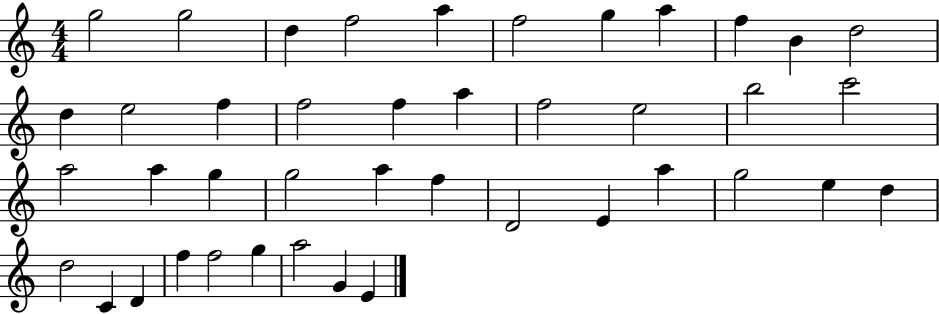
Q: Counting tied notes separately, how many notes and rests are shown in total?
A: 42